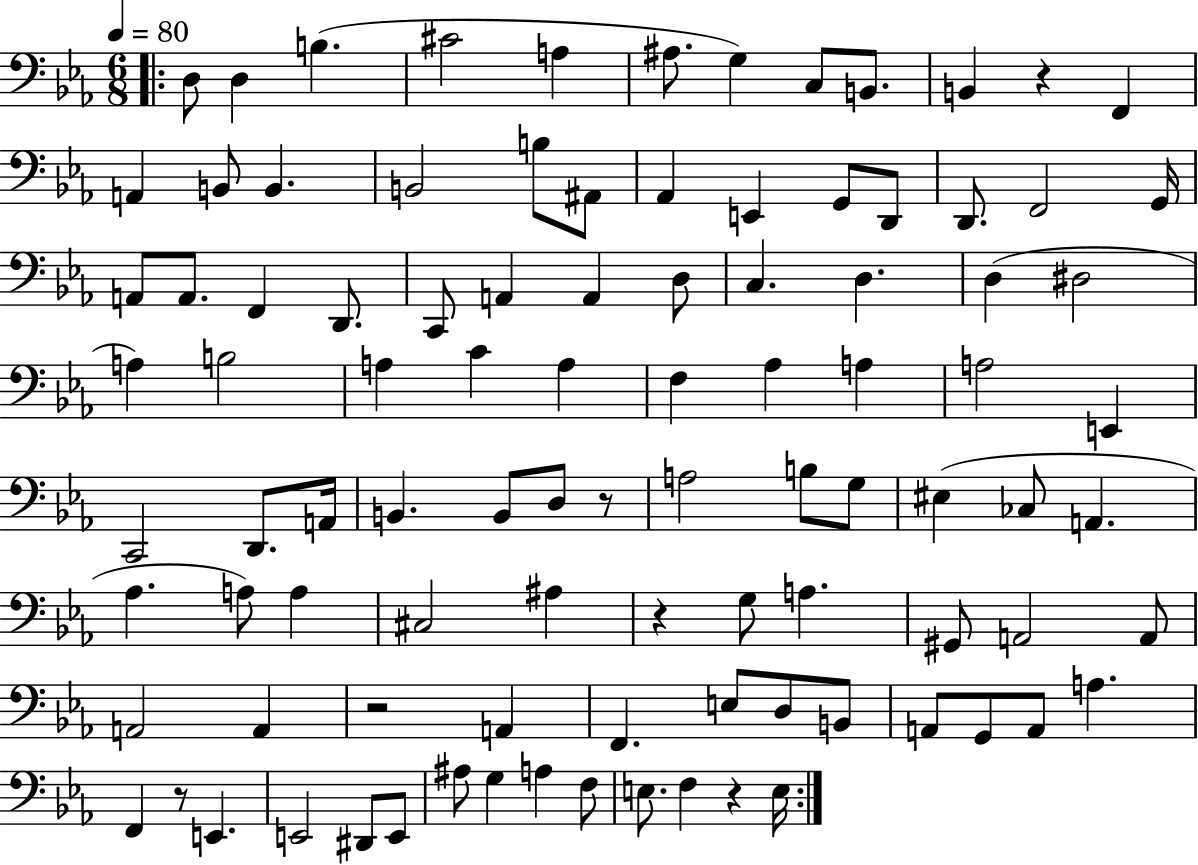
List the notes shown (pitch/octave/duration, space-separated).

D3/e D3/q B3/q. C#4/h A3/q A#3/e. G3/q C3/e B2/e. B2/q R/q F2/q A2/q B2/e B2/q. B2/h B3/e A#2/e Ab2/q E2/q G2/e D2/e D2/e. F2/h G2/s A2/e A2/e. F2/q D2/e. C2/e A2/q A2/q D3/e C3/q. D3/q. D3/q D#3/h A3/q B3/h A3/q C4/q A3/q F3/q Ab3/q A3/q A3/h E2/q C2/h D2/e. A2/s B2/q. B2/e D3/e R/e A3/h B3/e G3/e E#3/q Cb3/e A2/q. Ab3/q. A3/e A3/q C#3/h A#3/q R/q G3/e A3/q. G#2/e A2/h A2/e A2/h A2/q R/h A2/q F2/q. E3/e D3/e B2/e A2/e G2/e A2/e A3/q. F2/q R/e E2/q. E2/h D#2/e E2/e A#3/e G3/q A3/q F3/e E3/e. F3/q R/q E3/s